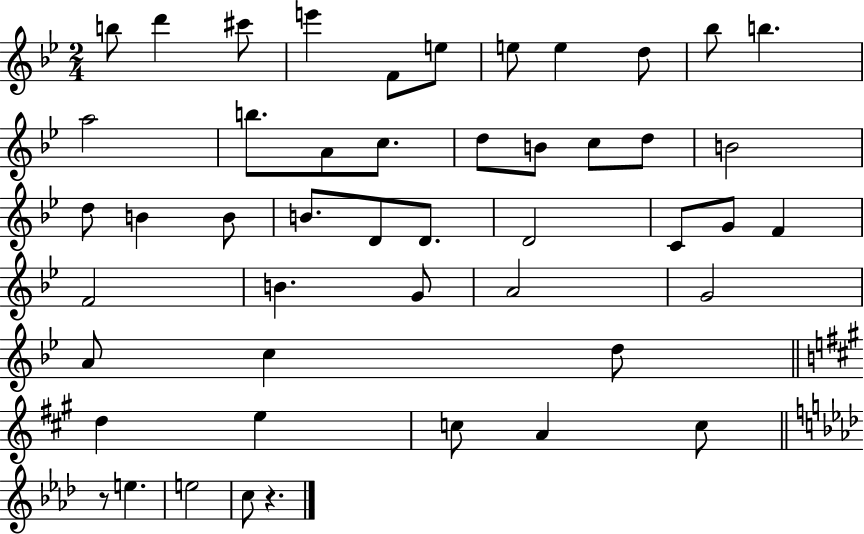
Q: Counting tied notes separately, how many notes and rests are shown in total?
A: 48